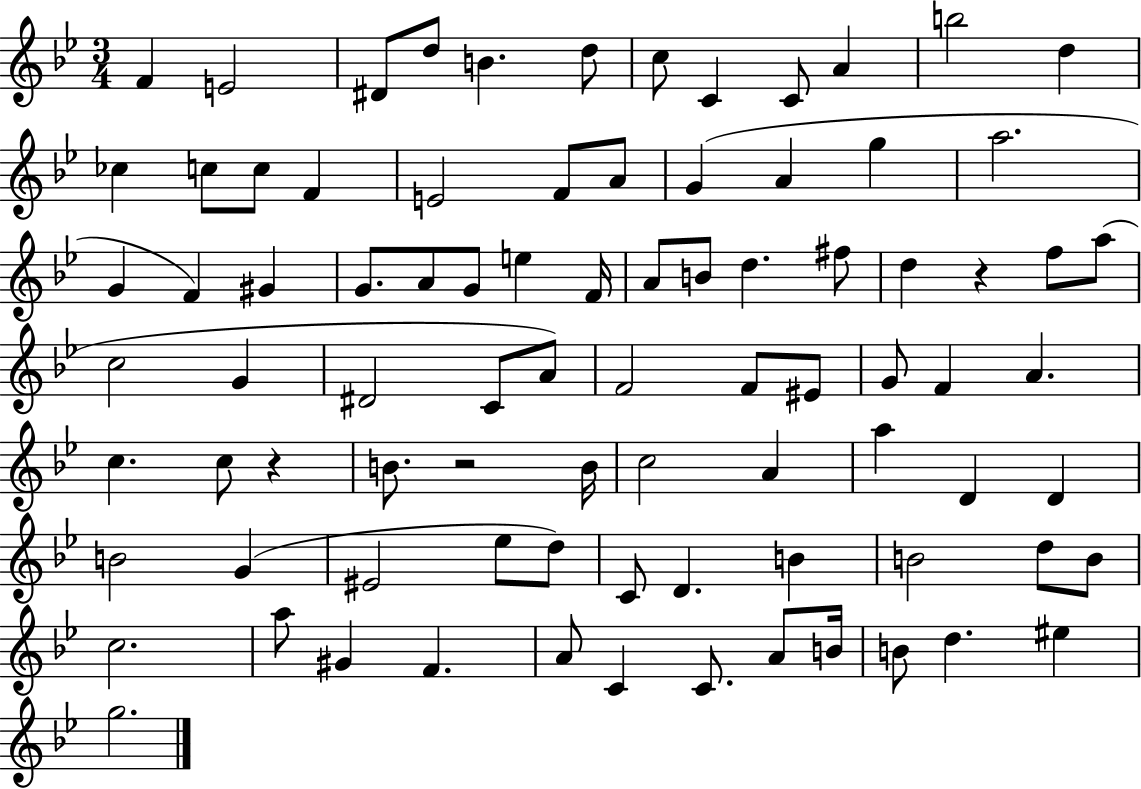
F4/q E4/h D#4/e D5/e B4/q. D5/e C5/e C4/q C4/e A4/q B5/h D5/q Cb5/q C5/e C5/e F4/q E4/h F4/e A4/e G4/q A4/q G5/q A5/h. G4/q F4/q G#4/q G4/e. A4/e G4/e E5/q F4/s A4/e B4/e D5/q. F#5/e D5/q R/q F5/e A5/e C5/h G4/q D#4/h C4/e A4/e F4/h F4/e E#4/e G4/e F4/q A4/q. C5/q. C5/e R/q B4/e. R/h B4/s C5/h A4/q A5/q D4/q D4/q B4/h G4/q E#4/h Eb5/e D5/e C4/e D4/q. B4/q B4/h D5/e B4/e C5/h. A5/e G#4/q F4/q. A4/e C4/q C4/e. A4/e B4/s B4/e D5/q. E#5/q G5/h.